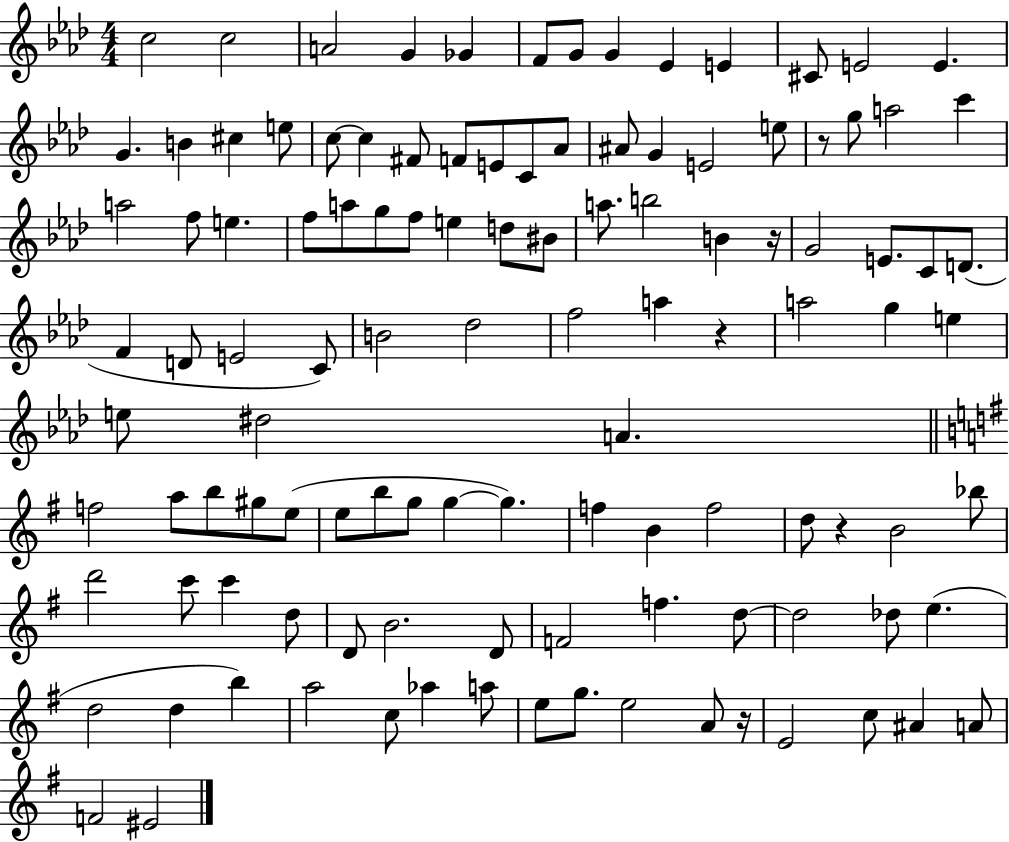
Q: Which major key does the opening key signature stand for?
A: Ab major